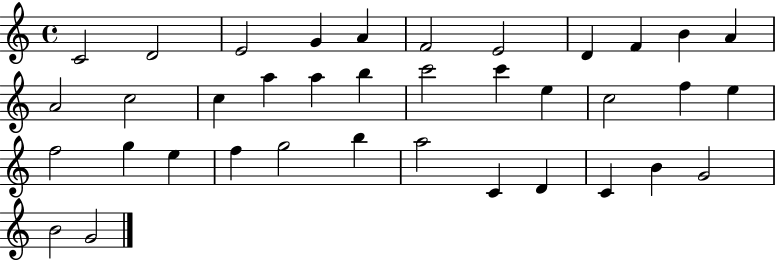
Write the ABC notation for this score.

X:1
T:
M:C
L:1/8
K:C
C4 D4 | E4 G2 A2 | F4 E4 | D2 F2 B2 A2 |
A4 c4 | c2 a2 a2 b2 | c'4 c'2 e2 | c4 f2 e2 |
f4 g2 e2 | f2 g4 b2 | a4 C2 D2 | C2 B2 G4 |
B4 G4 |]